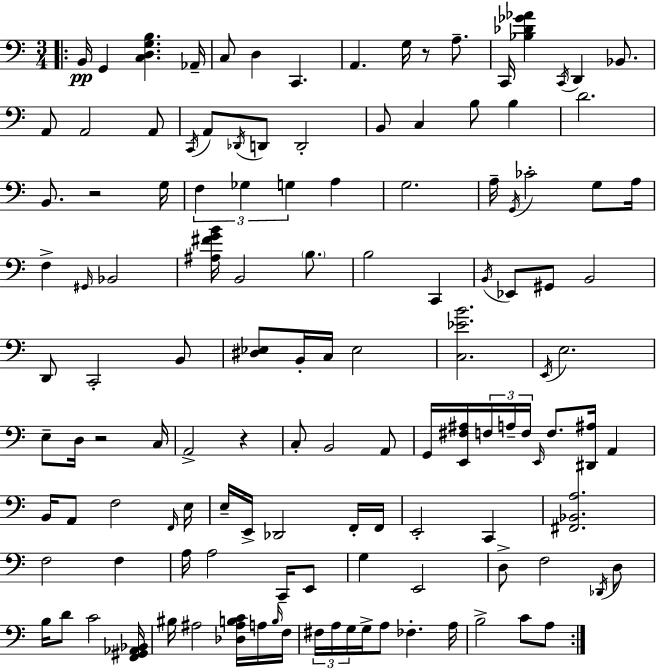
{
  \clef bass
  \numericTimeSignature
  \time 3/4
  \key c \major
  \repeat volta 2 { \bar ".|:" b,16\pp g,4 <c d g b>4. aes,16-- | c8 d4 c,4. | a,4. g16 r8 a8.-- | c,16 <bes des' ges' aes'>4 \acciaccatura { c,16 } d,4 bes,8. | \break a,8 a,2 a,8 | \acciaccatura { c,16 } a,8 \acciaccatura { des,16 } d,8 d,2-. | b,8 c4 b8 b4 | d'2. | \break b,8. r2 g16 | \tuplet 3/2 { f4 ges4 g4 } a4 | g2. | a16-- \acciaccatura { g,16 } ces'2-. g8 a16 | \break f4-> \grace { gis,16 } bes,2 | <ais fis' g' b'>16 b,2 \parenthesize b8. | b2 c,4 | \acciaccatura { b,16 } ees,8 gis,8 b,2 | \break d,8 c,2-. b,8 | <dis ees>8 b,16-. c16 ees2 | <c ees' b'>2. | \acciaccatura { e,16 } e2. | \break e8-- d16 r2 c16 | a,2-> r4 | c8-. b,2 a,8 | g,16 <e, fis ais>16 \tuplet 3/2 { f16 a16-- f16 } \grace { e,16 } f8. <dis, ais>16 a,4 | \break b,16 a,8 f2 \grace { f,16 } e16 | e16-- e,16-> des,2 f,16-. f,16 | e,2-. c,4 | <fis, bes, a>2. | \break f2 f4 | a16 a2 c,16-- e,8 | g4 e,2 | d8-> f2 \acciaccatura { des,16 } d8 | \break b16 d'8 c'2 <f, gis, aes, bes,>16 | bis16 ais2 <des ais b c'>16 a16 \grace { b16 } f16 | \tuplet 3/2 { fis16 a16 g16 } g16-> a8 fes4.-. a16 | b2-> c'8 a8 | \break }
}